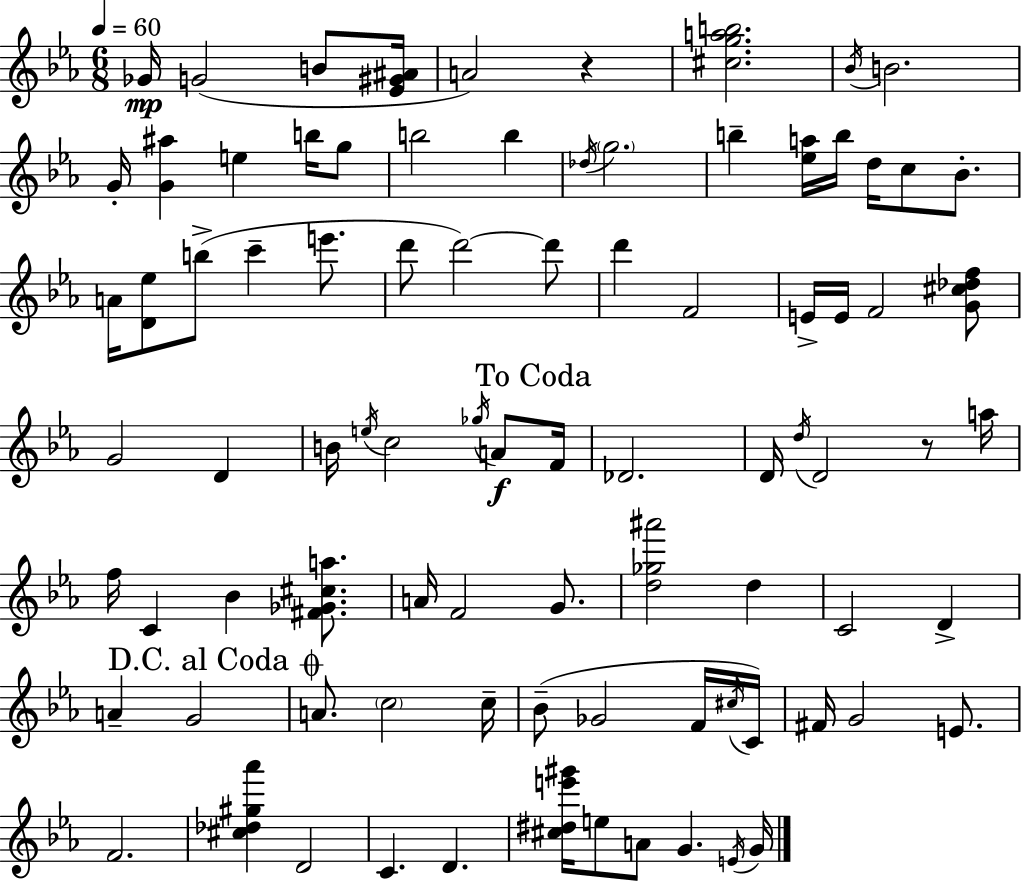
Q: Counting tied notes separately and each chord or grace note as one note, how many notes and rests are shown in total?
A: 87